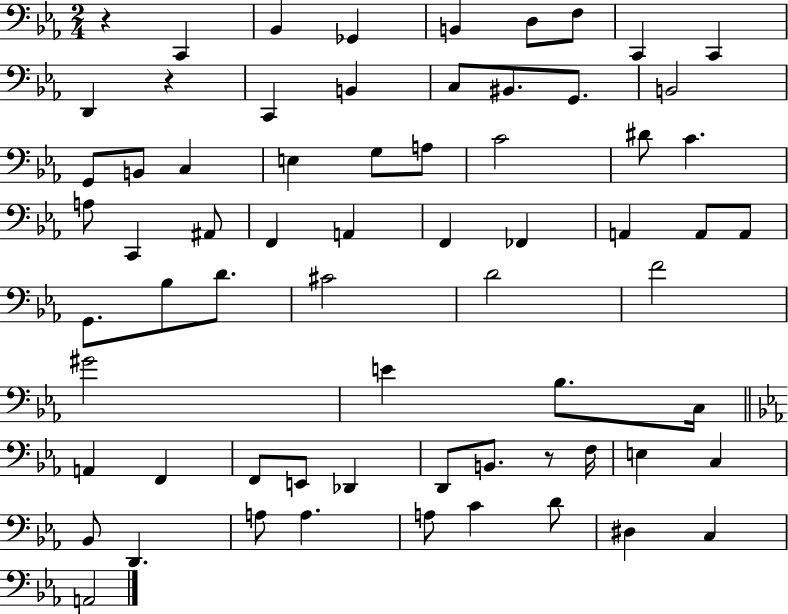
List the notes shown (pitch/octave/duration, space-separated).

R/q C2/q Bb2/q Gb2/q B2/q D3/e F3/e C2/q C2/q D2/q R/q C2/q B2/q C3/e B#2/e. G2/e. B2/h G2/e B2/e C3/q E3/q G3/e A3/e C4/h D#4/e C4/q. A3/e C2/q A#2/e F2/q A2/q F2/q Fb2/q A2/q A2/e A2/e G2/e. Bb3/e D4/e. C#4/h D4/h F4/h G#4/h E4/q Bb3/e. C3/s A2/q F2/q F2/e E2/e Db2/q D2/e B2/e. R/e F3/s E3/q C3/q Bb2/e D2/q. A3/e A3/q. A3/e C4/q D4/e D#3/q C3/q A2/h